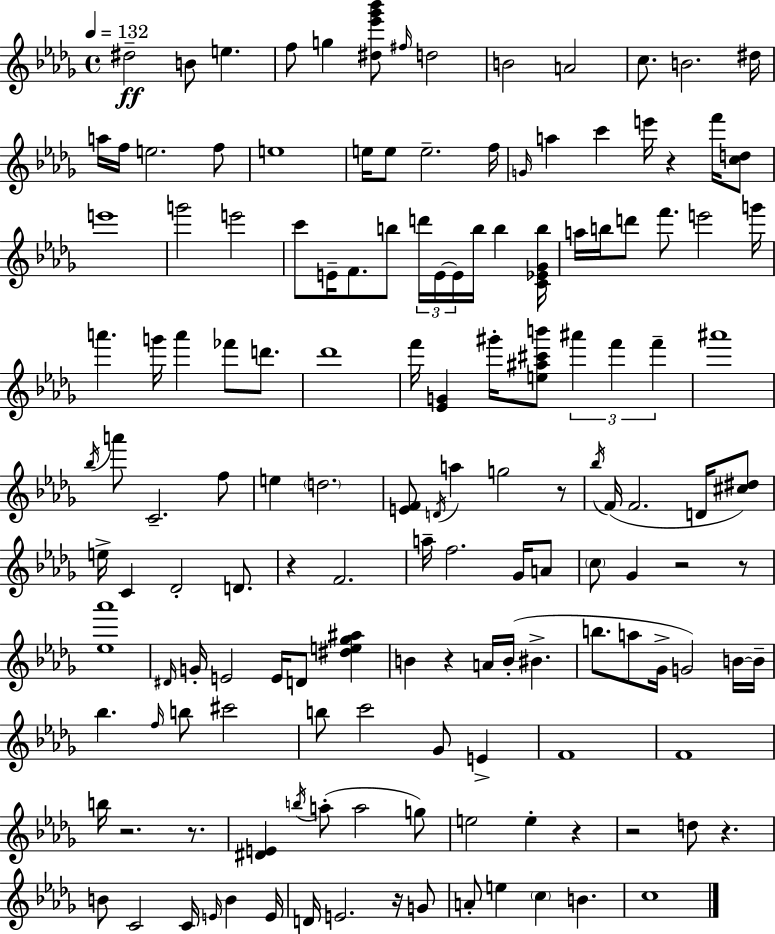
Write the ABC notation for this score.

X:1
T:
M:C
L:1/8
Q:1/4=132
K:Bbm
!ff!!tenuto!^d4 =B =e3 | f =g2 [^de'_g'b'] {^f/2} =d4 | =B4 =A4 | c3/2 =B6 ^d/2 |
=a/2 f/2 =e6 f | =e8 | =e/2 =e !tenuto!=e6 f/2 | {=G/2} =a2 c'2 =e'/2 z2 f'/2 [c=d] |
=e'8 | =g'4 =e'4 | c' !tenuto!=E/2 F3/2 =b (3=d'/2 =E/2- =E/2 =b/2 =b2 [C_EG=b]/2 | =a/2 =b/2 =d' f'3/2 =e'4 =g'/2 |
=a'3 =g'/2 =a'2 _f' =d'3/2 | d'8 | f'/2 [E=G]2 .^g'/2 [=e^a^c'=b'] (3^a'2 f'2 !tenuto!f'2 | ^a'8 |
{/b/2} =a' !tenuto!C6 f | =e2 =d6 | [=EF] {/=D/2} =a2 =g4 z | {/b/2} (F/2 F6 =D/2 [^c^d]) |
!accent!=e/2 C2 .D4 =D3/2 | z2 F6 | !tenuto!=a/2 f6 G/2 =A | c G2 z4 z |
[ea']8 | {^D/2} .=G/2 =E4 =E/2 =D [^d=e_g^a]2 | =B2 z2 =A/2 (.=B/2 !accent!^B3 | =b3/2 =a !accent!G/2 =G4) =B/2- !tenuto!=B/2 |
b3 {f/2} =b ^c'4 | =b c'4 G !accent!=E2 | F8 | F8 |
=b/2 z6 z3/2 | [^D=E]2 {/=b/2} (.=a =a4 =g) | =e4 .=e2 z2 | z4 =d z3 |
=B C4 C/2 {=E/2} =B2 =E/2 | =D/2 =E6 z/2 =G | .=A =e2 c2 =B3 | c8 |]